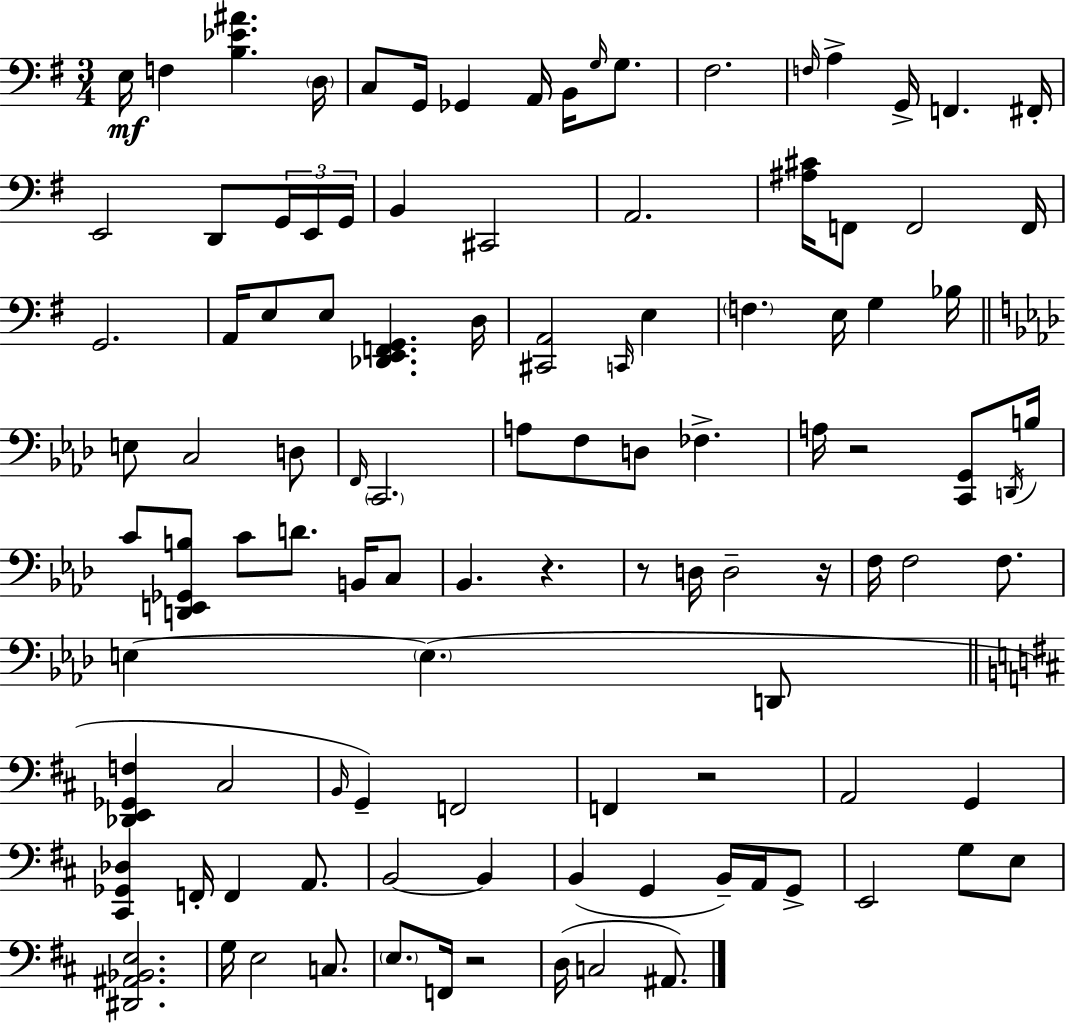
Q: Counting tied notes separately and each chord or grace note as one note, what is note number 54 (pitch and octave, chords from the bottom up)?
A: D2